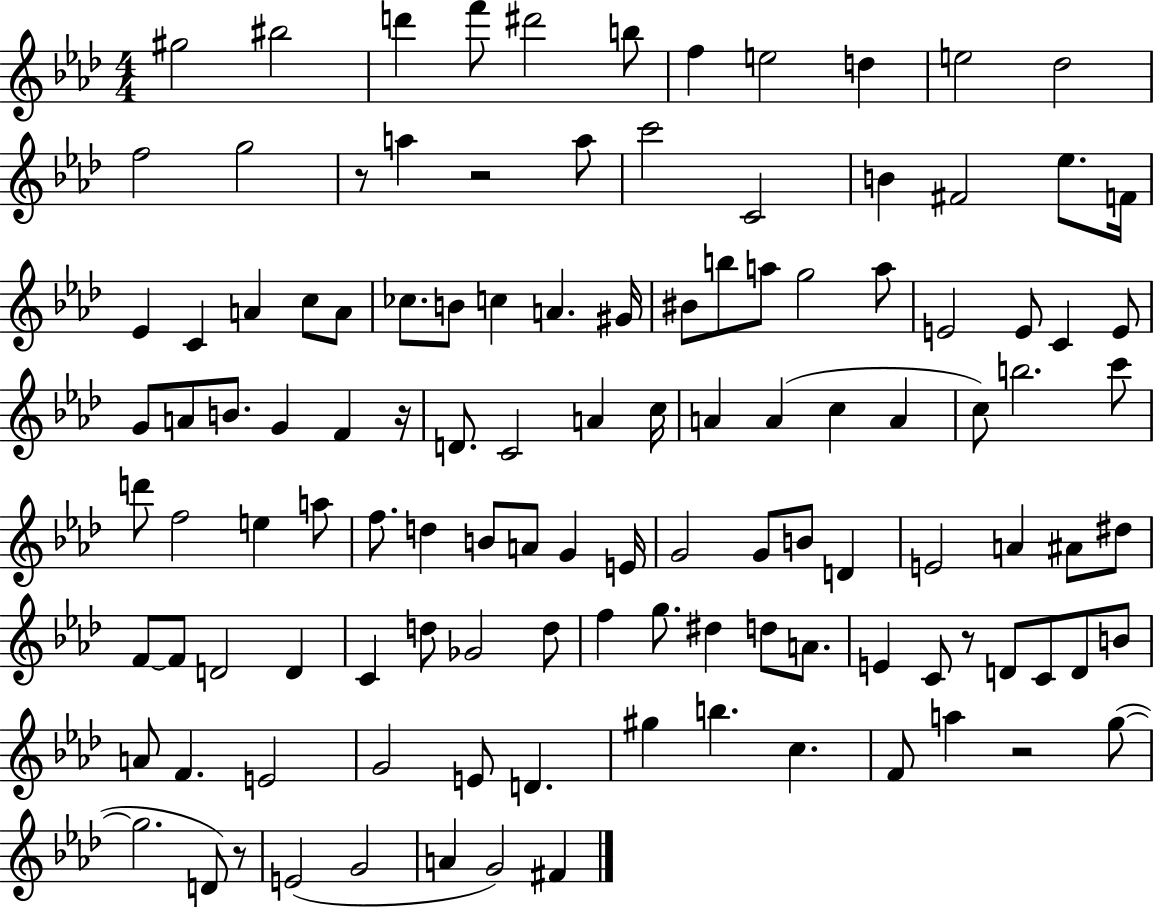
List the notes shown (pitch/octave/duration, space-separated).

G#5/h B#5/h D6/q F6/e D#6/h B5/e F5/q E5/h D5/q E5/h Db5/h F5/h G5/h R/e A5/q R/h A5/e C6/h C4/h B4/q F#4/h Eb5/e. F4/s Eb4/q C4/q A4/q C5/e A4/e Cb5/e. B4/e C5/q A4/q. G#4/s B#4/e B5/e A5/e G5/h A5/e E4/h E4/e C4/q E4/e G4/e A4/e B4/e. G4/q F4/q R/s D4/e. C4/h A4/q C5/s A4/q A4/q C5/q A4/q C5/e B5/h. C6/e D6/e F5/h E5/q A5/e F5/e. D5/q B4/e A4/e G4/q E4/s G4/h G4/e B4/e D4/q E4/h A4/q A#4/e D#5/e F4/e F4/e D4/h D4/q C4/q D5/e Gb4/h D5/e F5/q G5/e. D#5/q D5/e A4/e. E4/q C4/e R/e D4/e C4/e D4/e B4/e A4/e F4/q. E4/h G4/h E4/e D4/q. G#5/q B5/q. C5/q. F4/e A5/q R/h G5/e G5/h. D4/e R/e E4/h G4/h A4/q G4/h F#4/q